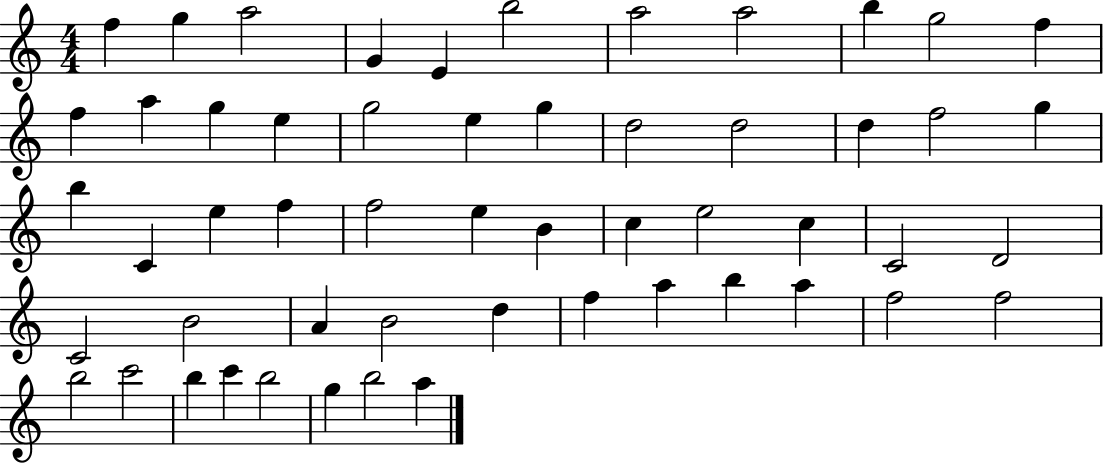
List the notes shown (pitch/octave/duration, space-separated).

F5/q G5/q A5/h G4/q E4/q B5/h A5/h A5/h B5/q G5/h F5/q F5/q A5/q G5/q E5/q G5/h E5/q G5/q D5/h D5/h D5/q F5/h G5/q B5/q C4/q E5/q F5/q F5/h E5/q B4/q C5/q E5/h C5/q C4/h D4/h C4/h B4/h A4/q B4/h D5/q F5/q A5/q B5/q A5/q F5/h F5/h B5/h C6/h B5/q C6/q B5/h G5/q B5/h A5/q